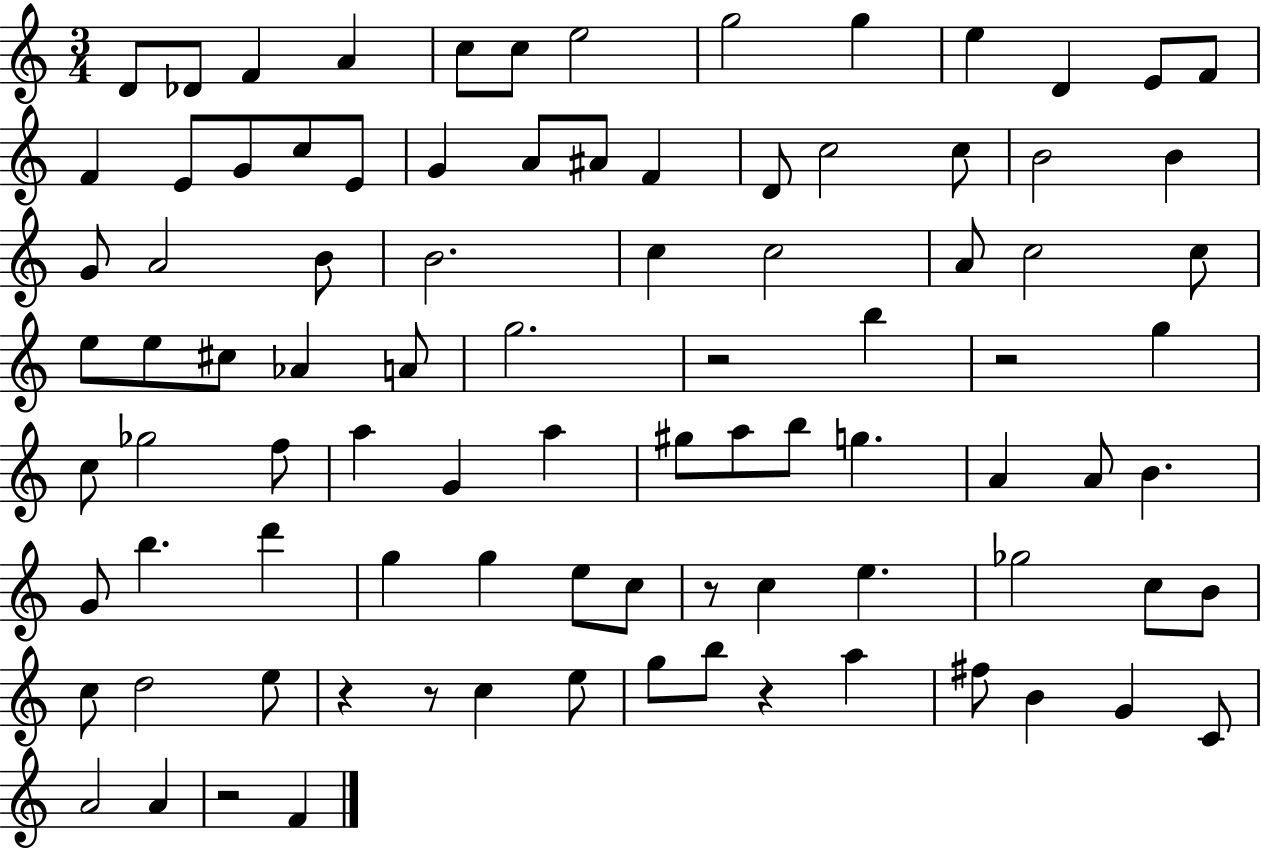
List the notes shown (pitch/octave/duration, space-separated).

D4/e Db4/e F4/q A4/q C5/e C5/e E5/h G5/h G5/q E5/q D4/q E4/e F4/e F4/q E4/e G4/e C5/e E4/e G4/q A4/e A#4/e F4/q D4/e C5/h C5/e B4/h B4/q G4/e A4/h B4/e B4/h. C5/q C5/h A4/e C5/h C5/e E5/e E5/e C#5/e Ab4/q A4/e G5/h. R/h B5/q R/h G5/q C5/e Gb5/h F5/e A5/q G4/q A5/q G#5/e A5/e B5/e G5/q. A4/q A4/e B4/q. G4/e B5/q. D6/q G5/q G5/q E5/e C5/e R/e C5/q E5/q. Gb5/h C5/e B4/e C5/e D5/h E5/e R/q R/e C5/q E5/e G5/e B5/e R/q A5/q F#5/e B4/q G4/q C4/e A4/h A4/q R/h F4/q